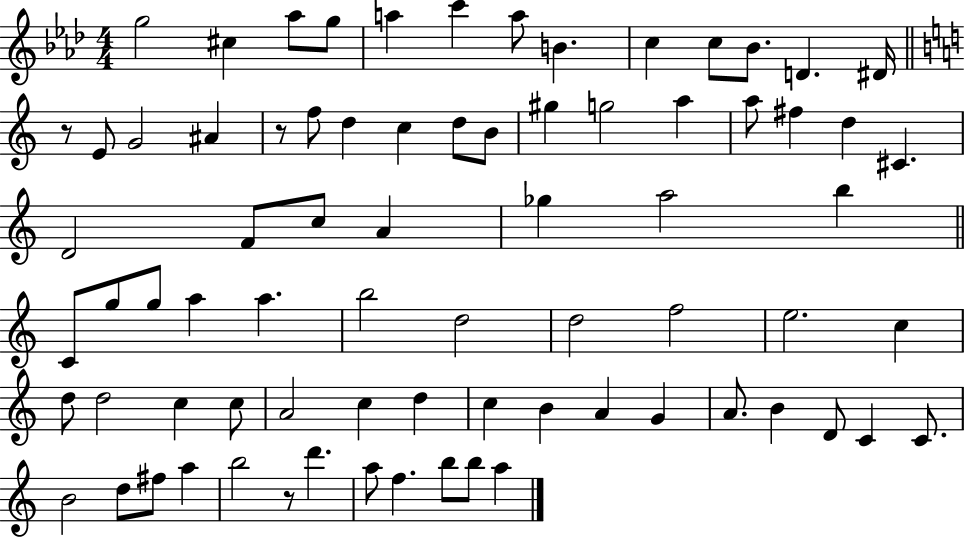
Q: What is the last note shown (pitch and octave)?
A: A5